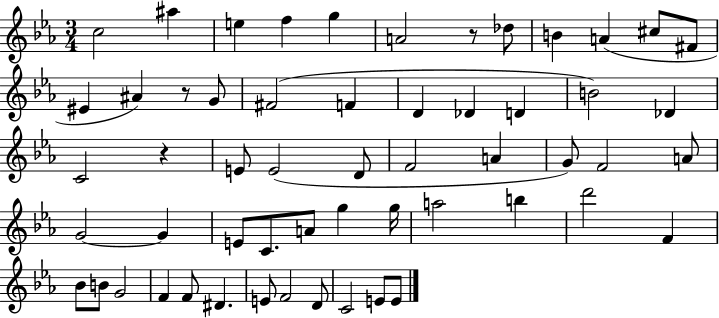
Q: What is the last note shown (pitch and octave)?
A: E4